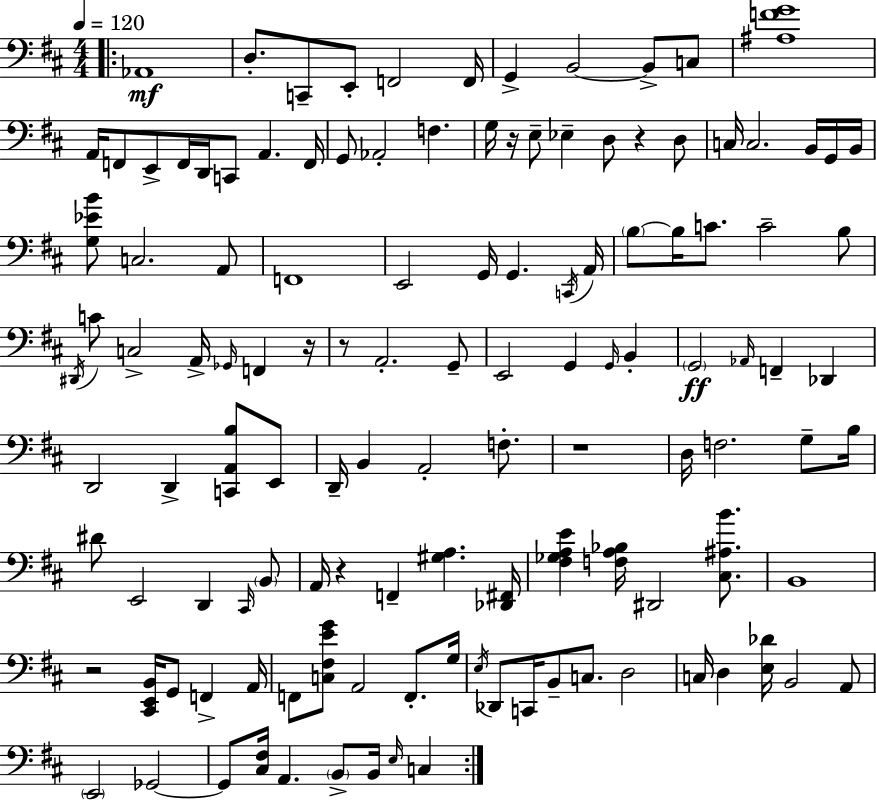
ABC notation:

X:1
T:
M:4/4
L:1/8
Q:1/4=120
K:D clef=bass
|: !mf!_A,,8 | .D,3/2 !tenuto!=C,, .E,, =F,,4 =F,,/2 | !accent!G,,2 B,,4- !accent!B,, =C, | [^A,=FG]8 |
A,,/2 =F,, !accent!E,, =F,,/2 D,,/2 =C,, A,,3 =F,,/2 | G,, ._A,,4 =F,3 | G,/2 z/2 !tenuto!E, !tenuto!_E,2 D, z2 D, | =C,/2 =C,6 B,,/2 G,,/2 B,,/2 |
[G,_EB] =C,6 A,, | =F,,8 | E,,4 G,,/2 G,,3 {/=C,,/2} A,,/2 | B,- B,/2 =C3/2 !tenuto!=C4 B, |
{/^D,,/2} =C !accent!=C,4 !accent!A,,/2 {_G,,/2} =F,,2 z/2 | z .A,,6 !tenuto!G,, | E,,4 G,,2 {G,,/2} .B,,2 | !ff!G,,4 {_A,,/2} !tenuto!=F,,2 _D,,2 |
D,,4 !accent!D,,2 [=C,,A,,B,] E,, | !tenuto!D,,/2 B,,2 .A,,4 .=F,3/2 | z8 | D,/2 =F,6 !tenuto!G, B,/2 |
^D E,,4 =D,,2 {C,,/2} B,, | A,,/2 z2 !tenuto!=F,,2 [^G,A,]3 [_D,,^F,,]/2 | [F,_G,A,E]2 [=F,A,_B,]/2 ^D,,4 [C,^A,=B]3/2 | B,,8 |
z4 [C,,E,,B,,]/2 G,, !accent!=F,,2 A,,/2 | =F,, [=C,^F,EG] A,,4 .=F,,3/2 G,/2 | {/E,/2} _D,, =C,,/2 !tenuto!B,, =C,3/2 =D,4 | =C,/2 D,2 [E,_D]/2 B,,4 A,, |
E,,4 _G,,4- | _G,, [C,F,]/2 A,,3 !accent!B,, B,,/2 {E,/2} =C,2 :|